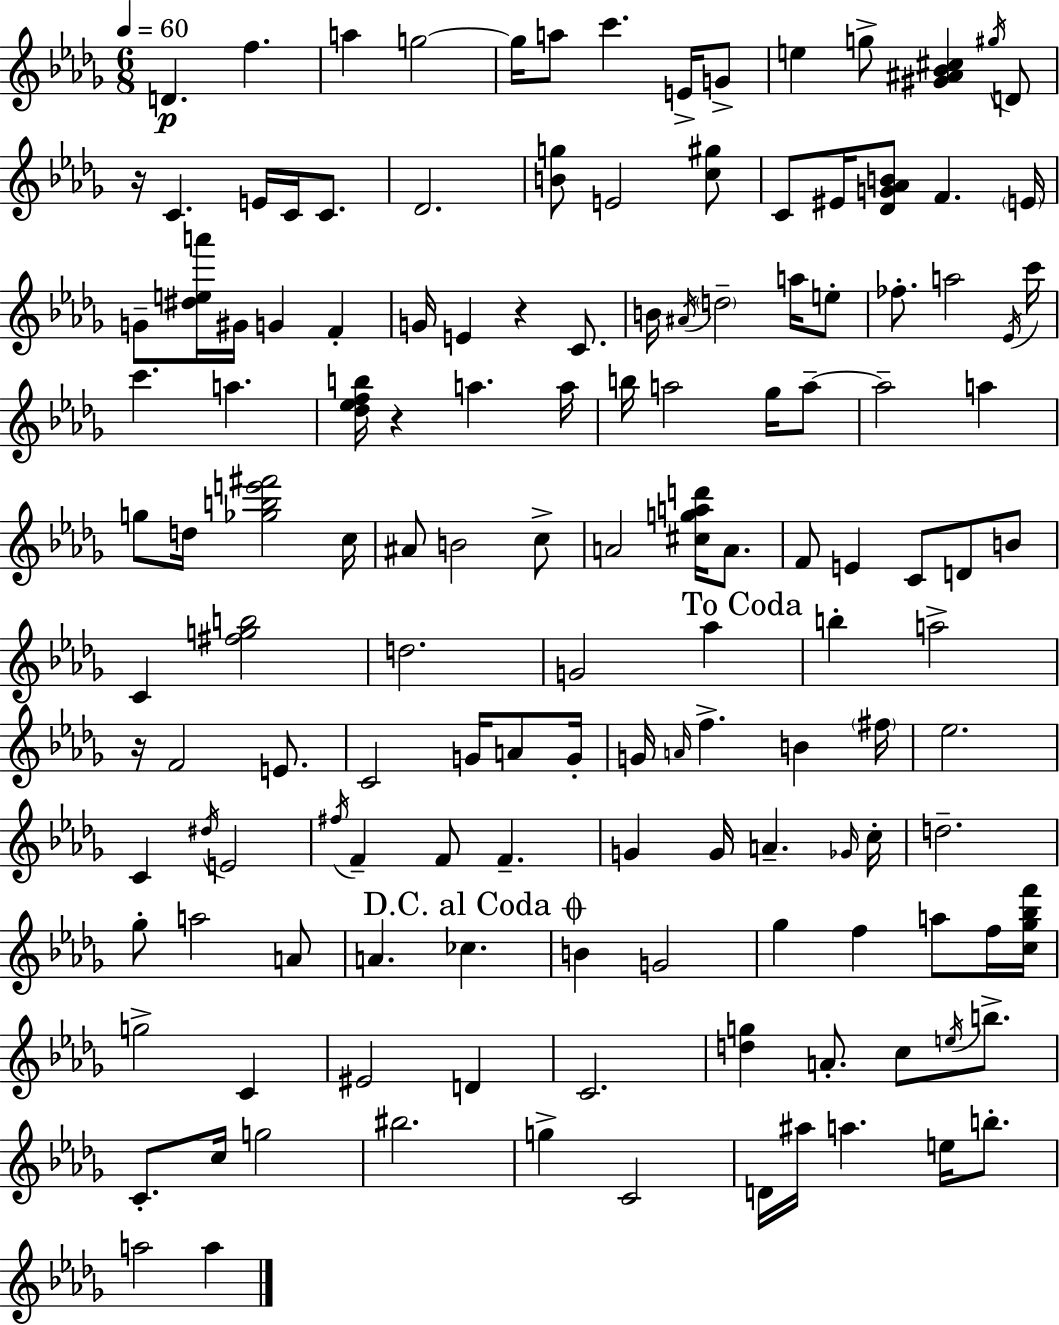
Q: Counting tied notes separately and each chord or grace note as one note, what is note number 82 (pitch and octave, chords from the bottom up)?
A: A4